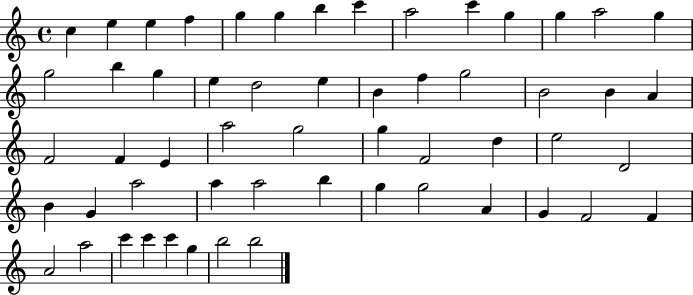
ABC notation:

X:1
T:
M:C
L:1/8
K:C
c2 e2 e2 f2 | g2 g2 b2 c'2 | a4 c'2 g2 | g2 a4 g2 |
g4 b2 g2 | e2 d4 e2 | B2 f2 g4 | B4 B2 A2 |
F4 F2 E2 | a4 g4 | g2 F4 d2 | e4 D4 |
B2 G2 a4 | a2 a4 b2 | g2 g4 A2 | G2 F4 F2 |
A4 a4 | c'2 c'2 c'2 g2 | b4 b4 |]